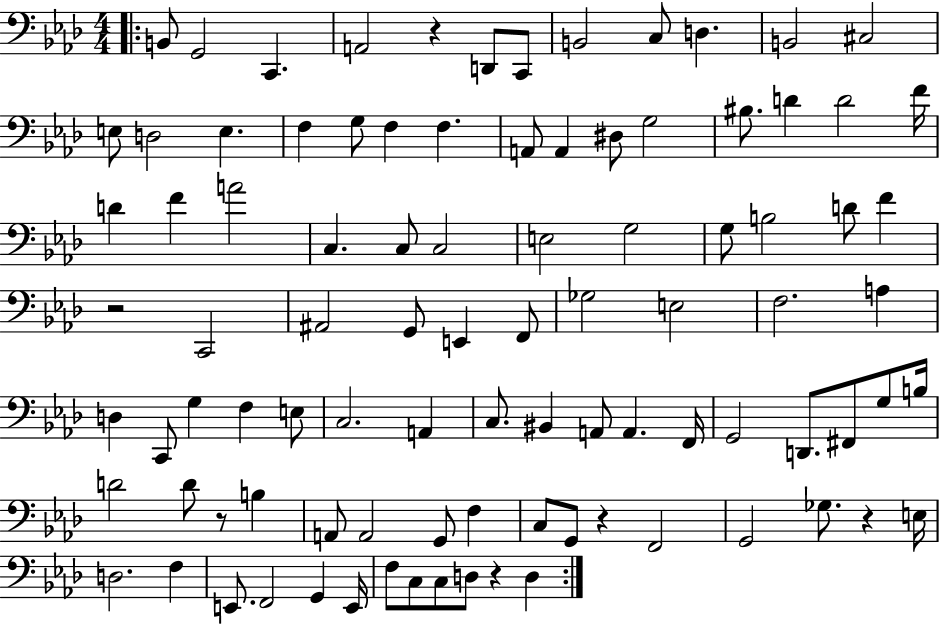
{
  \clef bass
  \numericTimeSignature
  \time 4/4
  \key aes \major
  \repeat volta 2 { \bar ".|:" b,8 g,2 c,4. | a,2 r4 d,8 c,8 | b,2 c8 d4. | b,2 cis2 | \break e8 d2 e4. | f4 g8 f4 f4. | a,8 a,4 dis8 g2 | bis8. d'4 d'2 f'16 | \break d'4 f'4 a'2 | c4. c8 c2 | e2 g2 | g8 b2 d'8 f'4 | \break r2 c,2 | ais,2 g,8 e,4 f,8 | ges2 e2 | f2. a4 | \break d4 c,8 g4 f4 e8 | c2. a,4 | c8. bis,4 a,8 a,4. f,16 | g,2 d,8. fis,8 g8 b16 | \break d'2 d'8 r8 b4 | a,8 a,2 g,8 f4 | c8 g,8 r4 f,2 | g,2 ges8. r4 e16 | \break d2. f4 | e,8. f,2 g,4 e,16 | f8 c8 c8 d8 r4 d4 | }
}